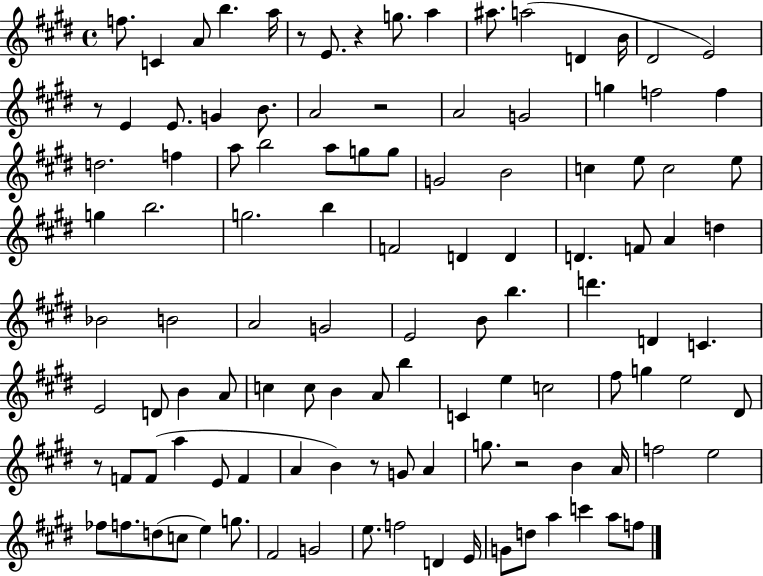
F5/e. C4/q A4/e B5/q. A5/s R/e E4/e. R/q G5/e. A5/q A#5/e. A5/h D4/q B4/s D#4/h E4/h R/e E4/q E4/e. G4/q B4/e. A4/h R/h A4/h G4/h G5/q F5/h F5/q D5/h. F5/q A5/e B5/h A5/e G5/e G5/e G4/h B4/h C5/q E5/e C5/h E5/e G5/q B5/h. G5/h. B5/q F4/h D4/q D4/q D4/q. F4/e A4/q D5/q Bb4/h B4/h A4/h G4/h E4/h B4/e B5/q. D6/q. D4/q C4/q. E4/h D4/e B4/q A4/e C5/q C5/e B4/q A4/e B5/q C4/q E5/q C5/h F#5/e G5/q E5/h D#4/e R/e F4/e F4/e A5/q E4/e F4/q A4/q B4/q R/e G4/e A4/q G5/e. R/h B4/q A4/s F5/h E5/h Fb5/e F5/e. D5/e C5/e E5/q G5/e. F#4/h G4/h E5/e. F5/h D4/q E4/s G4/e D5/e A5/q C6/q A5/e F5/e